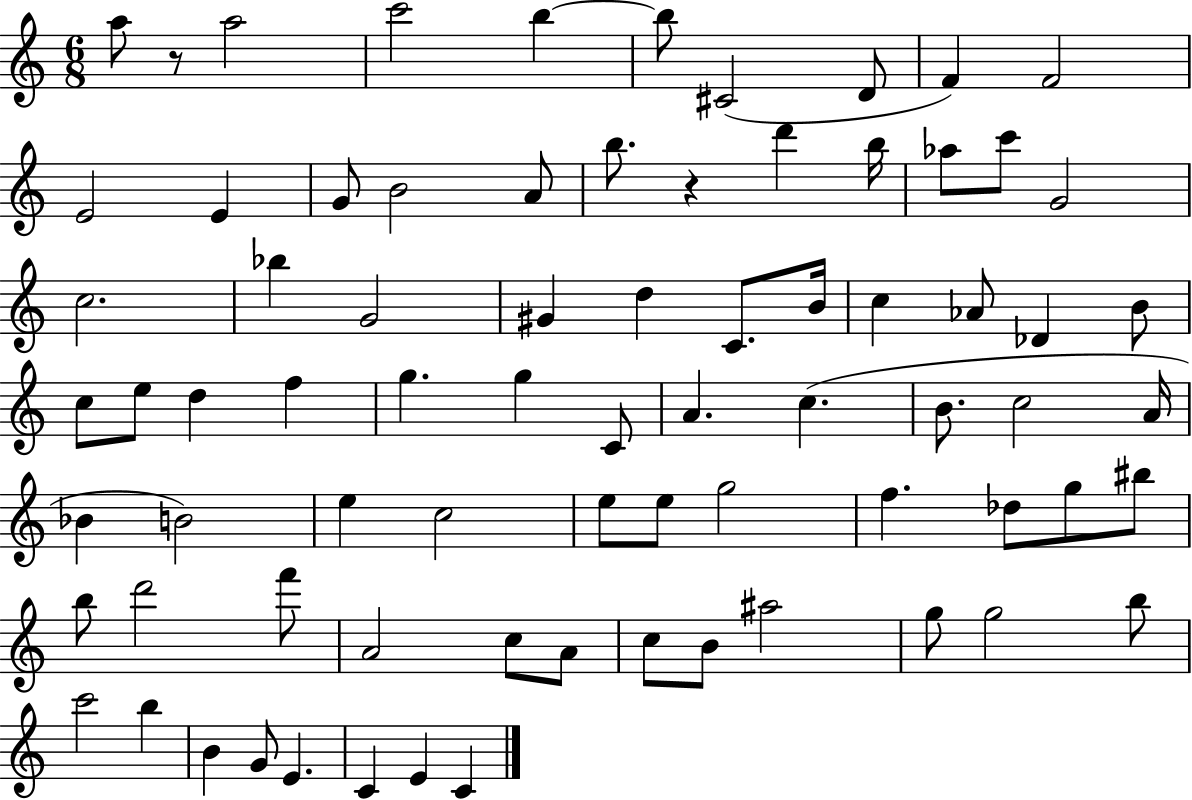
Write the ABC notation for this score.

X:1
T:
M:6/8
L:1/8
K:C
a z a4 | c'4 b2- | b (^C4 D | F2) F4 |
E4 E2 | G B4 A | b3/2 z2 d'2 b/2 | _a c' G4 |
c6 | _b2 G4 | ^G2 d2 C3/2 B/2 | c2 _A _D2 B |
c e d2 f2 | g3 g2 C | A3 (c3 | B3/2 c4 A/2 |
_B2 =B4) | e2 c4 | e e g4 | f3 _d g ^b |
b d'4 f' | A4 c A | c B ^a4 | g g4 b |
c'4 b2 | B2 G E3 | C2 E2 C2 |]